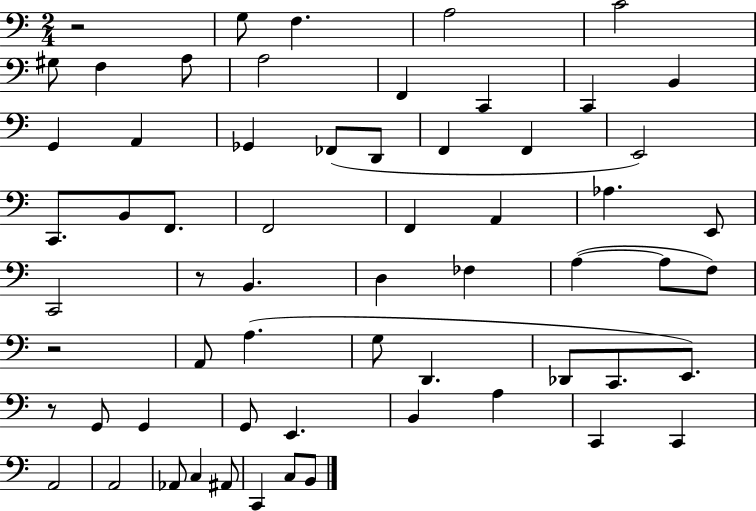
X:1
T:
M:2/4
L:1/8
K:C clef=bass
z4 | G, F,3 | A,4 | C4 |
^G, F,2 A, | A,4 | F,,2 C,,2 | C,,2 B,,2 |
G,,2 A,,2 | _G,,2 (_F,, D,, | F,,2 F,,2 | E,,4) |
C,,3/2 B,, F,,3/2 | F,,4 | F,,2 A,,2 | _A,3 E,, |
C,,4 | z B,,3 | D,2 _F,2 | (A,2- A, F,) |
z4 | A,, (A,3 | G, D,,3 | _D,, C,,3/2 E,,3/2) |
z G,, G,,2 | G,, E,,3 | B,,2 A,2 | C,,2 C,,2 |
A,,4 | A,,4 | _A,, C,2 ^A,, | C,,2 C, B,, |]